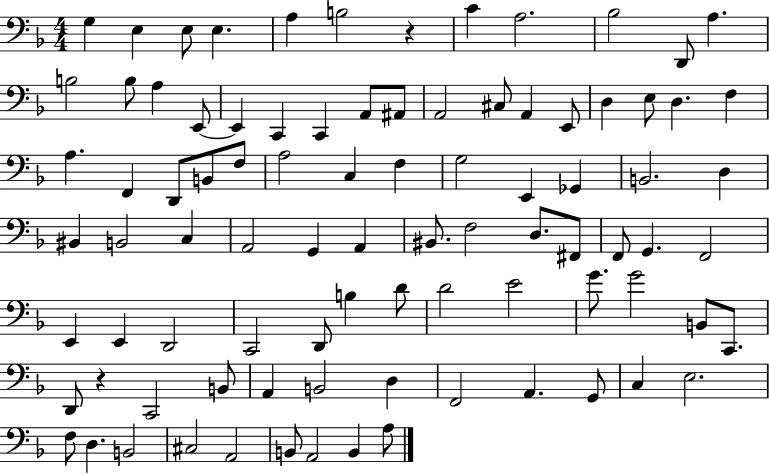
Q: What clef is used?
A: bass